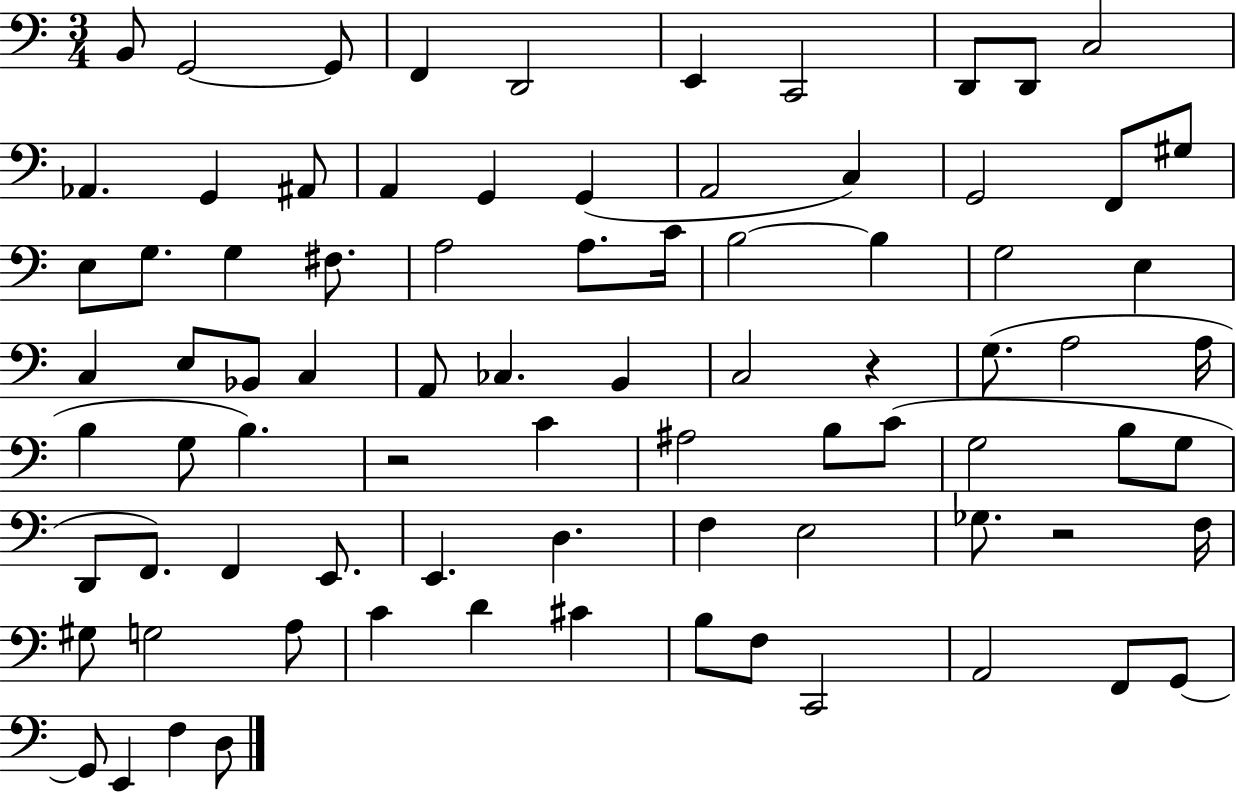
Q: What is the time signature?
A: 3/4